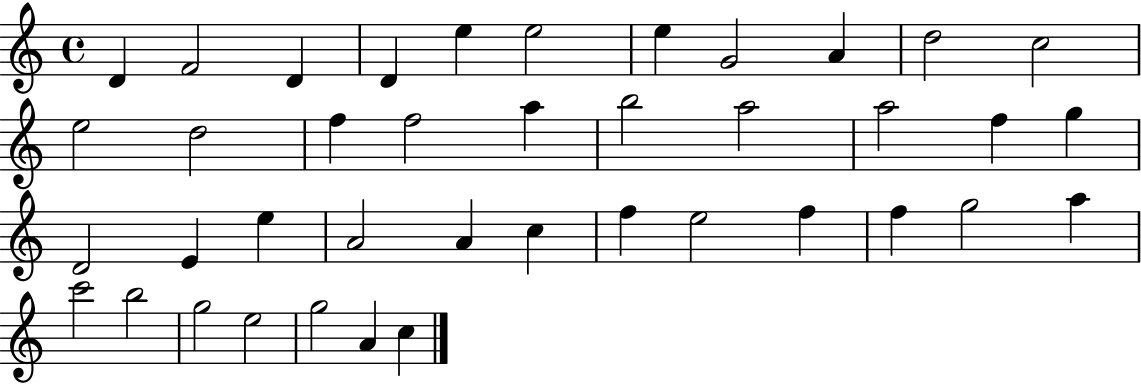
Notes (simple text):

D4/q F4/h D4/q D4/q E5/q E5/h E5/q G4/h A4/q D5/h C5/h E5/h D5/h F5/q F5/h A5/q B5/h A5/h A5/h F5/q G5/q D4/h E4/q E5/q A4/h A4/q C5/q F5/q E5/h F5/q F5/q G5/h A5/q C6/h B5/h G5/h E5/h G5/h A4/q C5/q